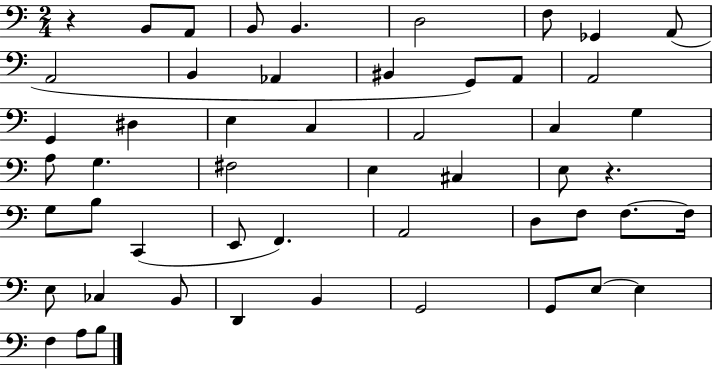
{
  \clef bass
  \numericTimeSignature
  \time 2/4
  \key c \major
  r4 b,8 a,8 | b,8 b,4. | d2 | f8 ges,4 a,8( | \break a,2 | b,4 aes,4 | bis,4 g,8) a,8 | a,2 | \break g,4 dis4 | e4 c4 | a,2 | c4 g4 | \break a8 g4. | fis2 | e4 cis4 | e8 r4. | \break g8 b8 c,4( | e,8 f,4.) | a,2 | d8 f8 f8.~ f16 | \break e8 ces4 b,8 | d,4 b,4 | g,2 | g,8 e8~ e4 | \break f4 a8 b8 | \bar "|."
}